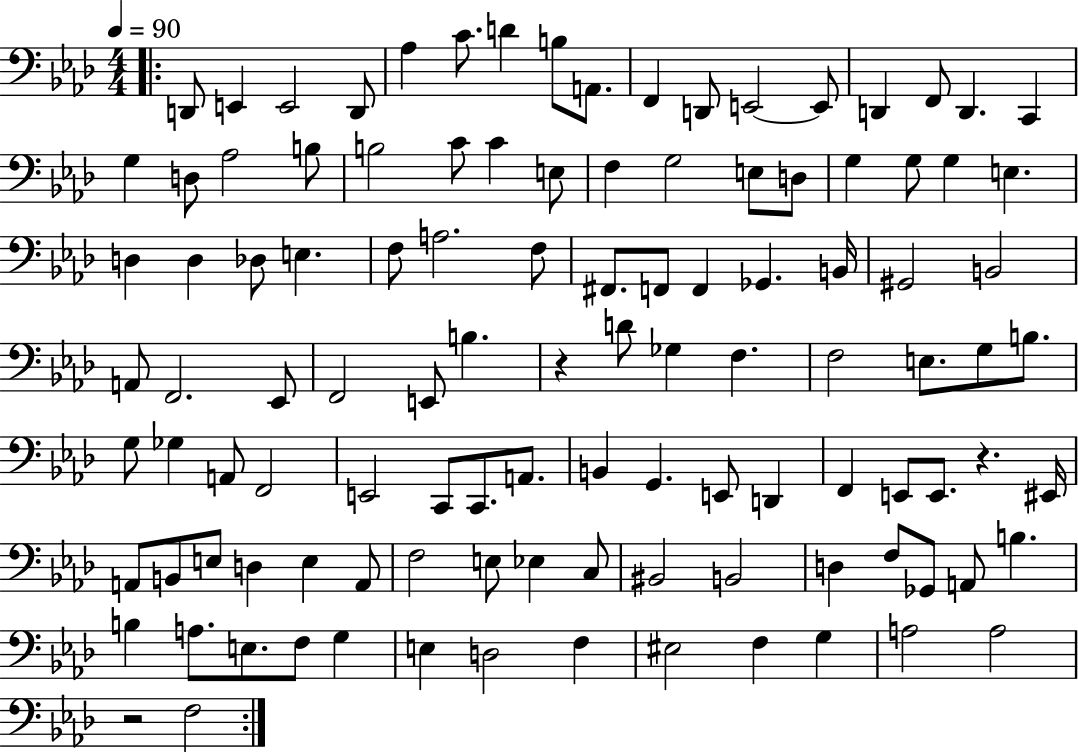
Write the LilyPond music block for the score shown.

{
  \clef bass
  \numericTimeSignature
  \time 4/4
  \key aes \major
  \tempo 4 = 90
  \repeat volta 2 { \bar ".|:" d,8 e,4 e,2 d,8 | aes4 c'8. d'4 b8 a,8. | f,4 d,8 e,2~ e,8 | d,4 f,8 d,4. c,4 | \break g4 d8 aes2 b8 | b2 c'8 c'4 e8 | f4 g2 e8 d8 | g4 g8 g4 e4. | \break d4 d4 des8 e4. | f8 a2. f8 | fis,8. f,8 f,4 ges,4. b,16 | gis,2 b,2 | \break a,8 f,2. ees,8 | f,2 e,8 b4. | r4 d'8 ges4 f4. | f2 e8. g8 b8. | \break g8 ges4 a,8 f,2 | e,2 c,8 c,8. a,8. | b,4 g,4. e,8 d,4 | f,4 e,8 e,8. r4. eis,16 | \break a,8 b,8 e8 d4 e4 a,8 | f2 e8 ees4 c8 | bis,2 b,2 | d4 f8 ges,8 a,8 b4. | \break b4 a8. e8. f8 g4 | e4 d2 f4 | eis2 f4 g4 | a2 a2 | \break r2 f2 | }
}